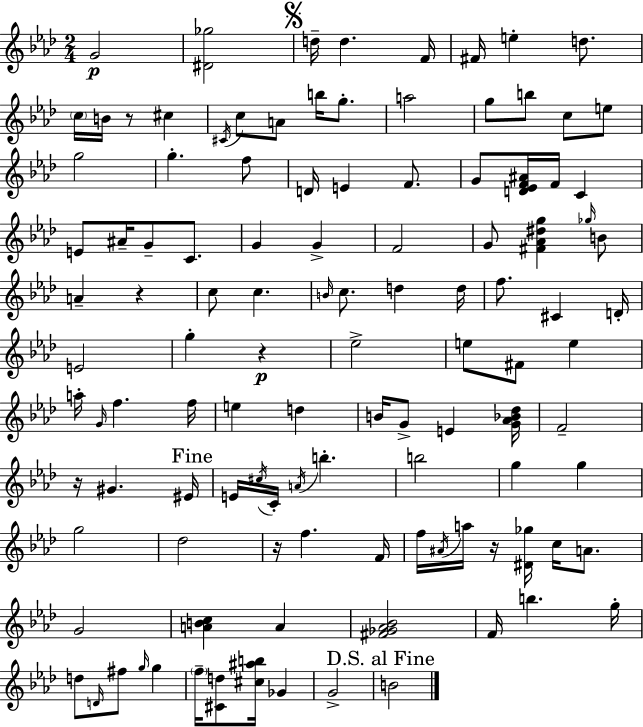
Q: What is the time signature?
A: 2/4